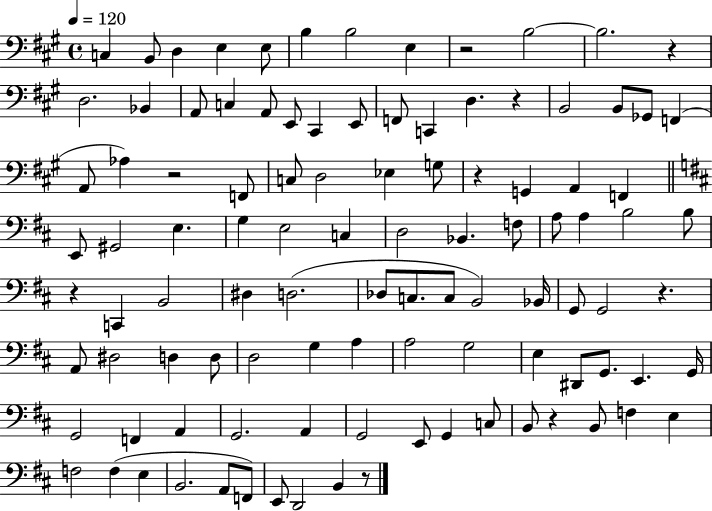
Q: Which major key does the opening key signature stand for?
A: A major